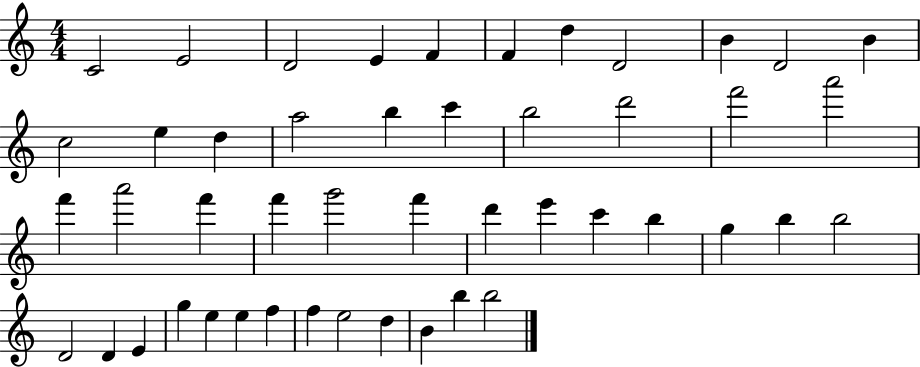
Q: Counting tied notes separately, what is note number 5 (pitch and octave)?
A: F4